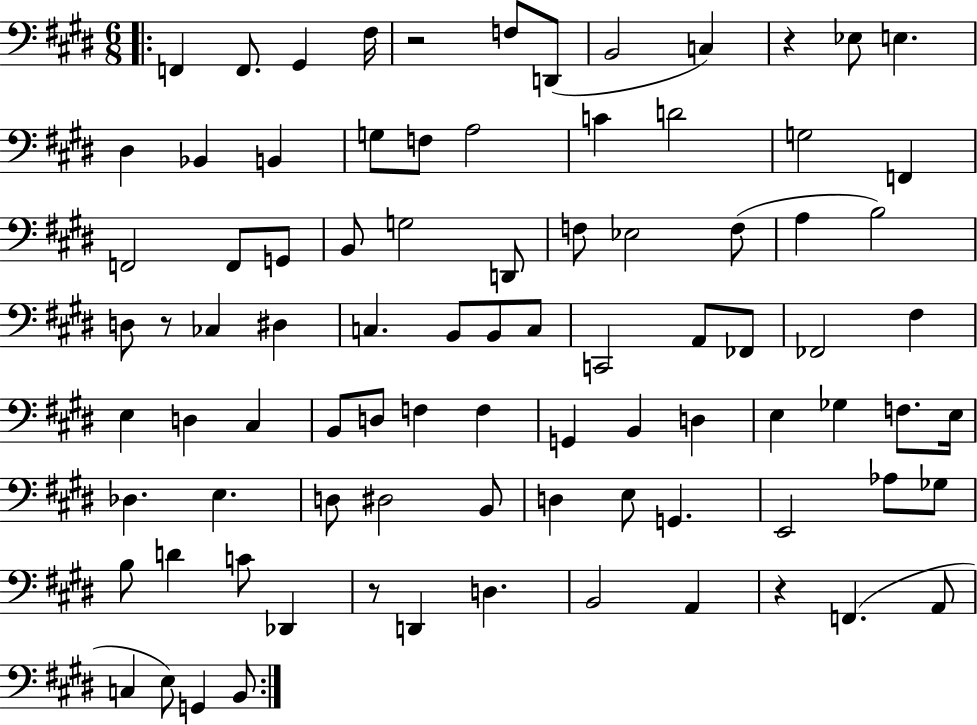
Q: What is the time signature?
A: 6/8